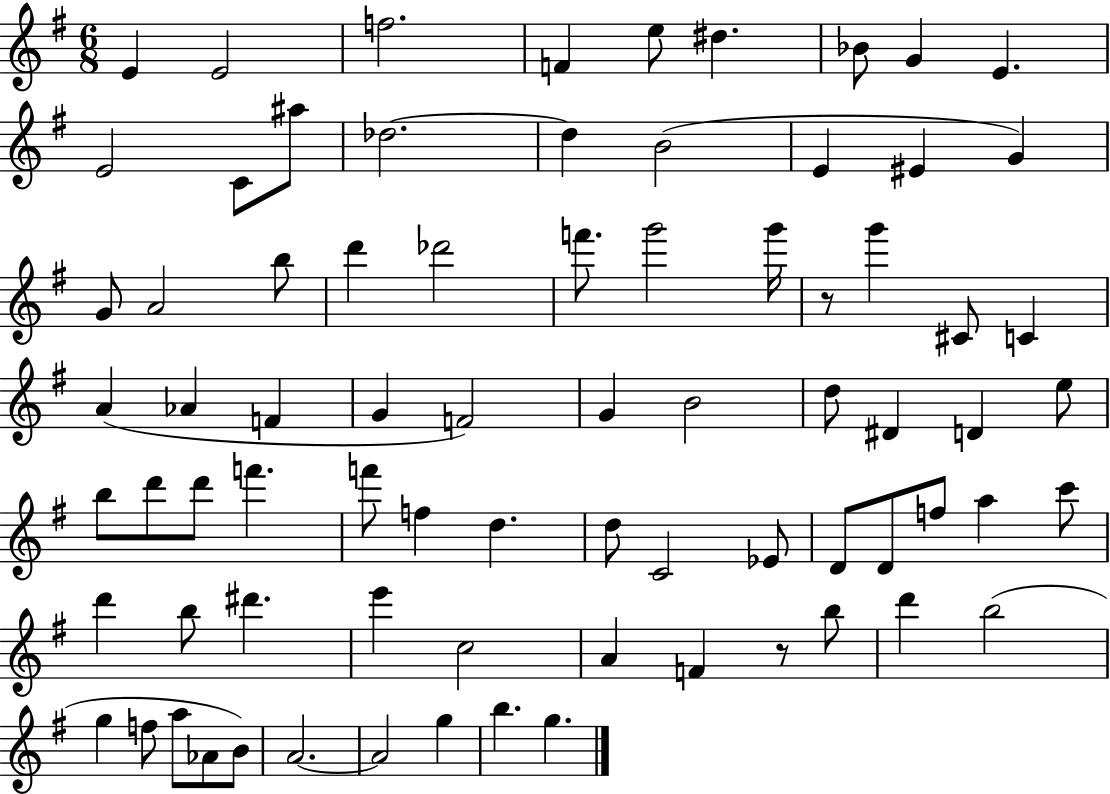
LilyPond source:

{
  \clef treble
  \numericTimeSignature
  \time 6/8
  \key g \major
  e'4 e'2 | f''2. | f'4 e''8 dis''4. | bes'8 g'4 e'4. | \break e'2 c'8 ais''8 | des''2.~ | des''4 b'2( | e'4 eis'4 g'4) | \break g'8 a'2 b''8 | d'''4 des'''2 | f'''8. g'''2 g'''16 | r8 g'''4 cis'8 c'4 | \break a'4( aes'4 f'4 | g'4 f'2) | g'4 b'2 | d''8 dis'4 d'4 e''8 | \break b''8 d'''8 d'''8 f'''4. | f'''8 f''4 d''4. | d''8 c'2 ees'8 | d'8 d'8 f''8 a''4 c'''8 | \break d'''4 b''8 dis'''4. | e'''4 c''2 | a'4 f'4 r8 b''8 | d'''4 b''2( | \break g''4 f''8 a''8 aes'8 b'8) | a'2.~ | a'2 g''4 | b''4. g''4. | \break \bar "|."
}